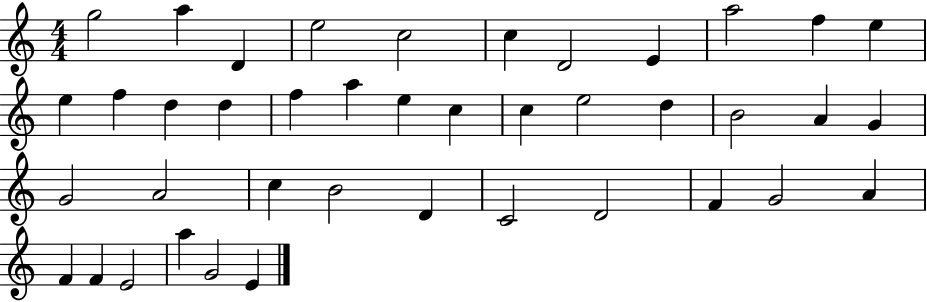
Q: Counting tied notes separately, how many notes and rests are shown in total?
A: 41